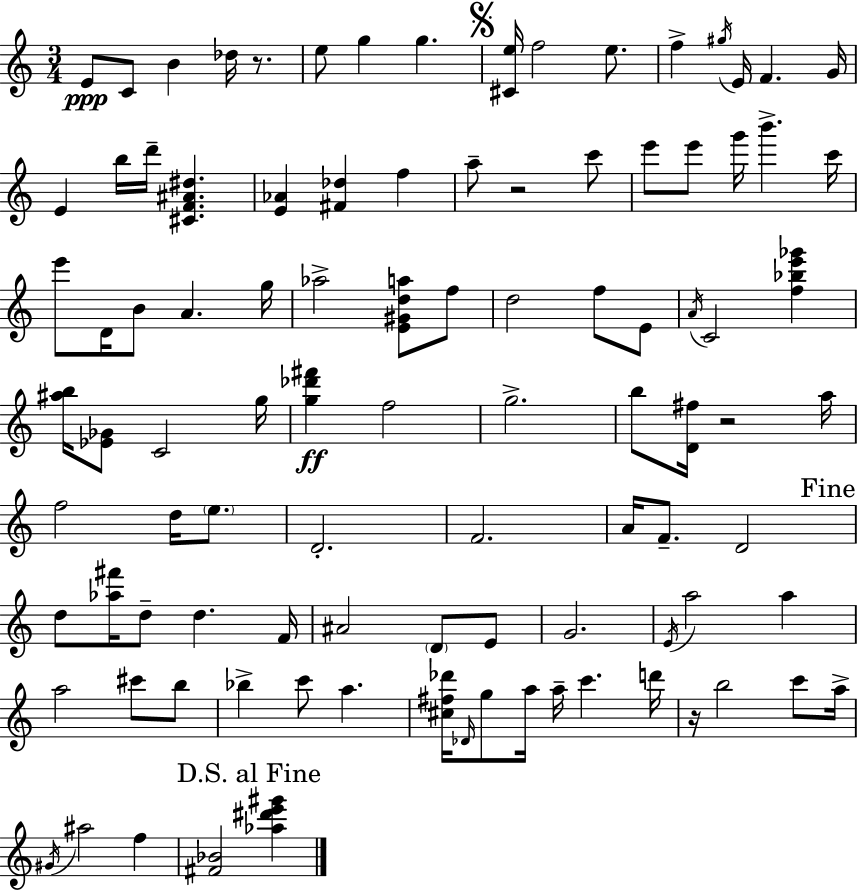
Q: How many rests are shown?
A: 4